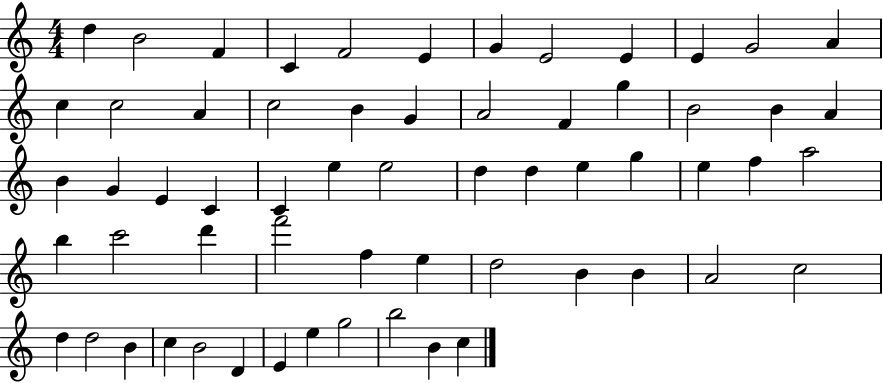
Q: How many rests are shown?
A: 0